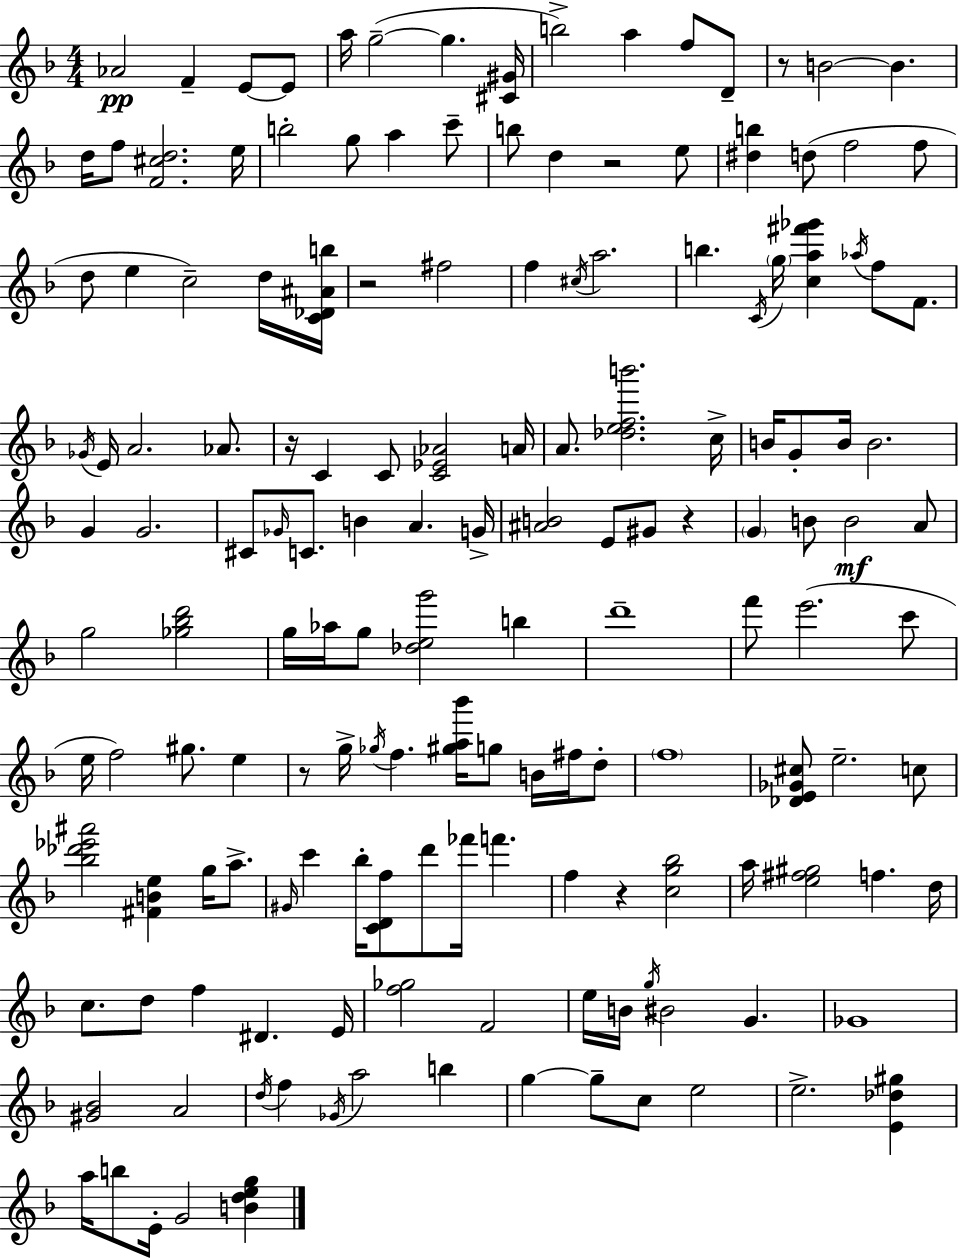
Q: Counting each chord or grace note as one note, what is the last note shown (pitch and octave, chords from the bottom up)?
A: [B4,D5,E5,G5]